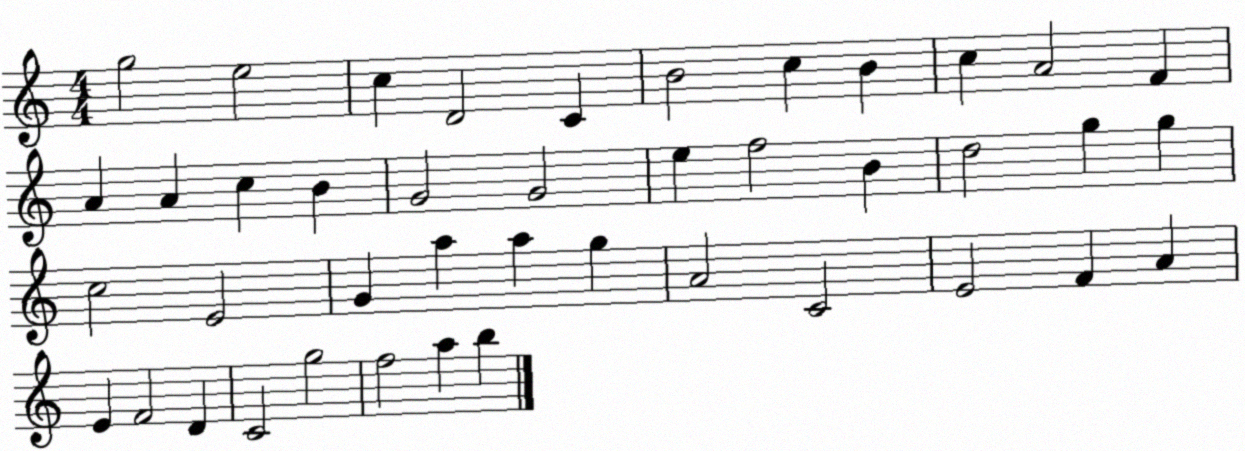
X:1
T:
M:4/4
L:1/8
K:C
g4 e4 | c2 D4 C2 | B4 c2 B2 | c2 A4 F2 |
A2 A2 c2 B2 | G4 G4 | e2 f4 B2 | d4 g2 g2 |
c4 E4 | G2 a2 a2 g2 | A4 C4 | E4 F2 A2 |
E2 F4 D2 | C4 g4 | f4 a2 b2 |]